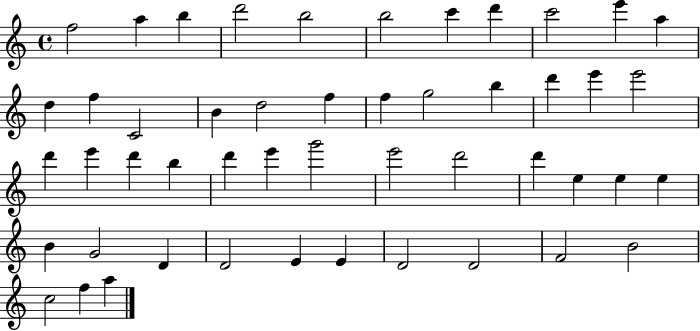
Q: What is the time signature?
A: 4/4